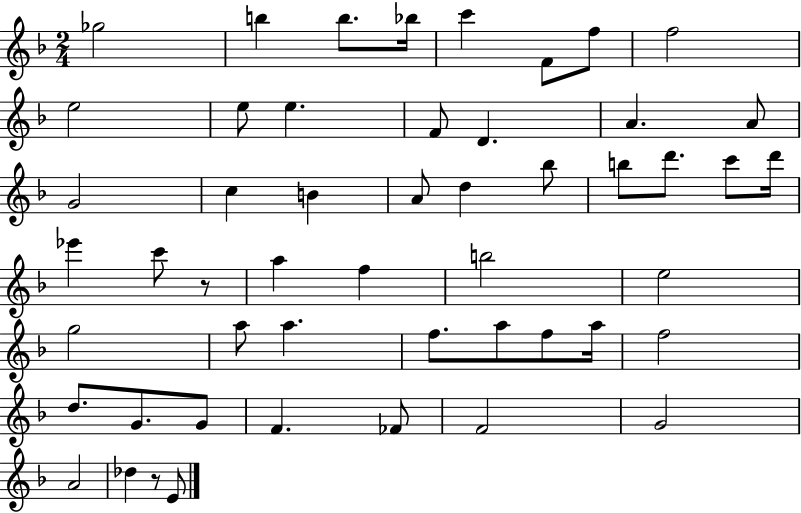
{
  \clef treble
  \numericTimeSignature
  \time 2/4
  \key f \major
  ges''2 | b''4 b''8. bes''16 | c'''4 f'8 f''8 | f''2 | \break e''2 | e''8 e''4. | f'8 d'4. | a'4. a'8 | \break g'2 | c''4 b'4 | a'8 d''4 bes''8 | b''8 d'''8. c'''8 d'''16 | \break ees'''4 c'''8 r8 | a''4 f''4 | b''2 | e''2 | \break g''2 | a''8 a''4. | f''8. a''8 f''8 a''16 | f''2 | \break d''8. g'8. g'8 | f'4. fes'8 | f'2 | g'2 | \break a'2 | des''4 r8 e'8 | \bar "|."
}